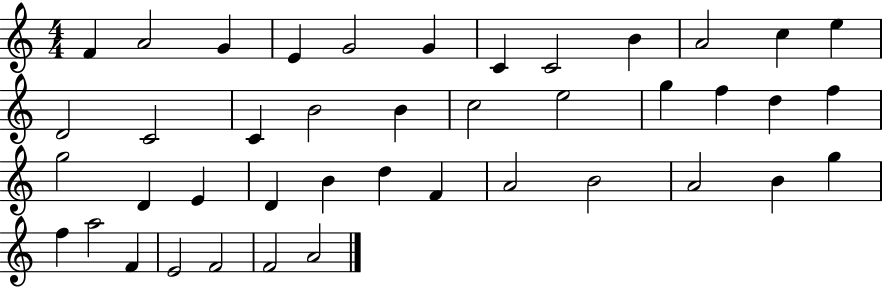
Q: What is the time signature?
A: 4/4